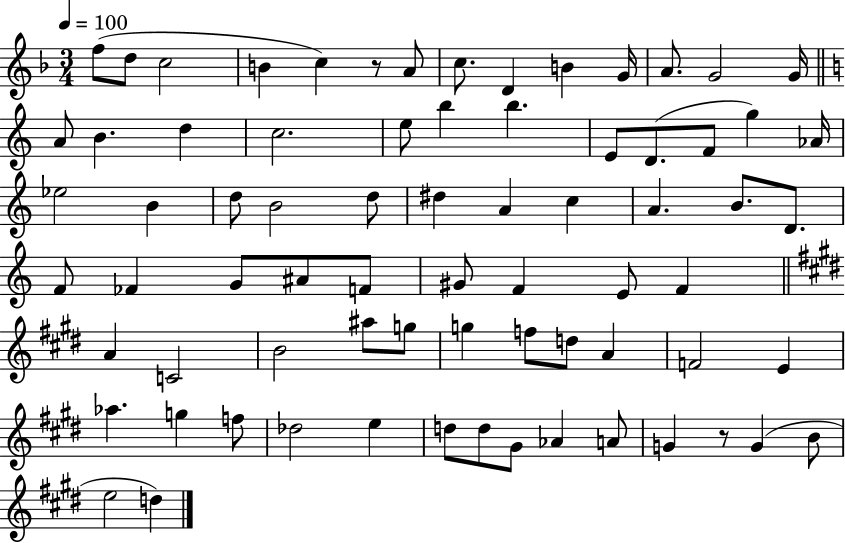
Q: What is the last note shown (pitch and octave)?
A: D5